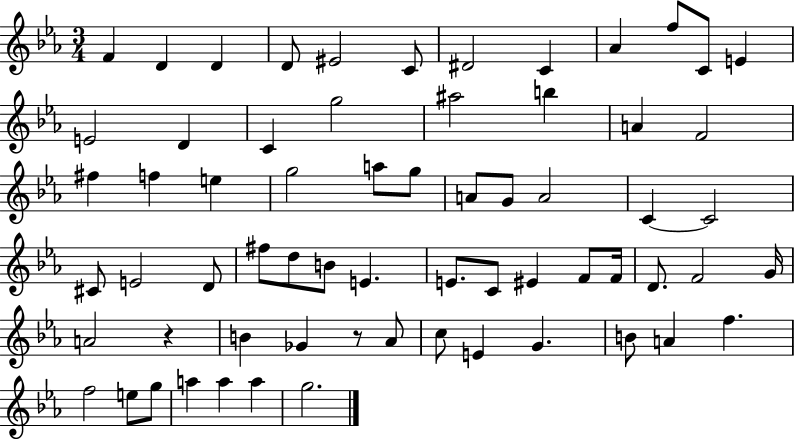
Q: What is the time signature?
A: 3/4